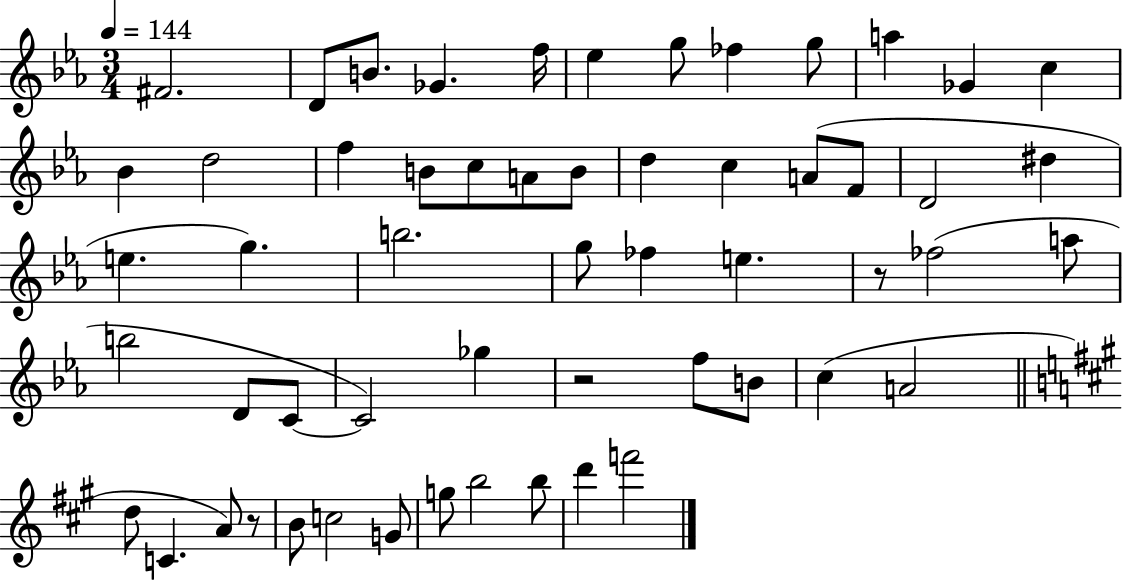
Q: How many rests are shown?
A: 3